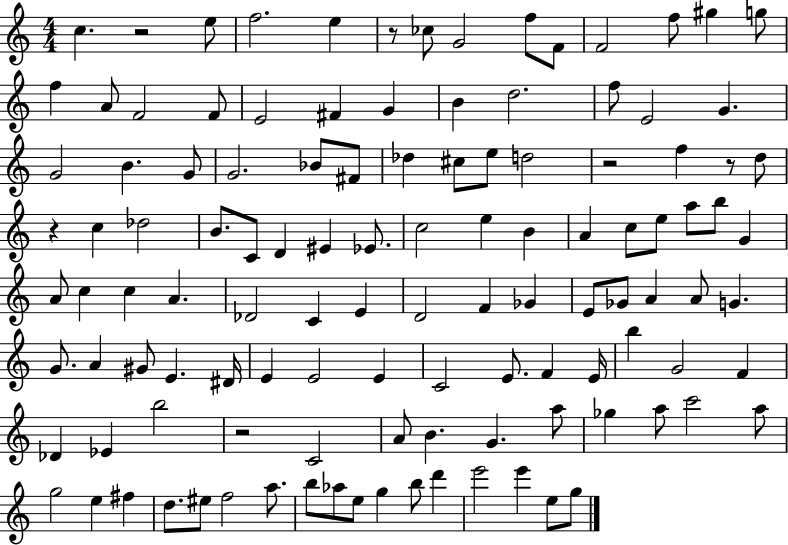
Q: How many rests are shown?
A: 6